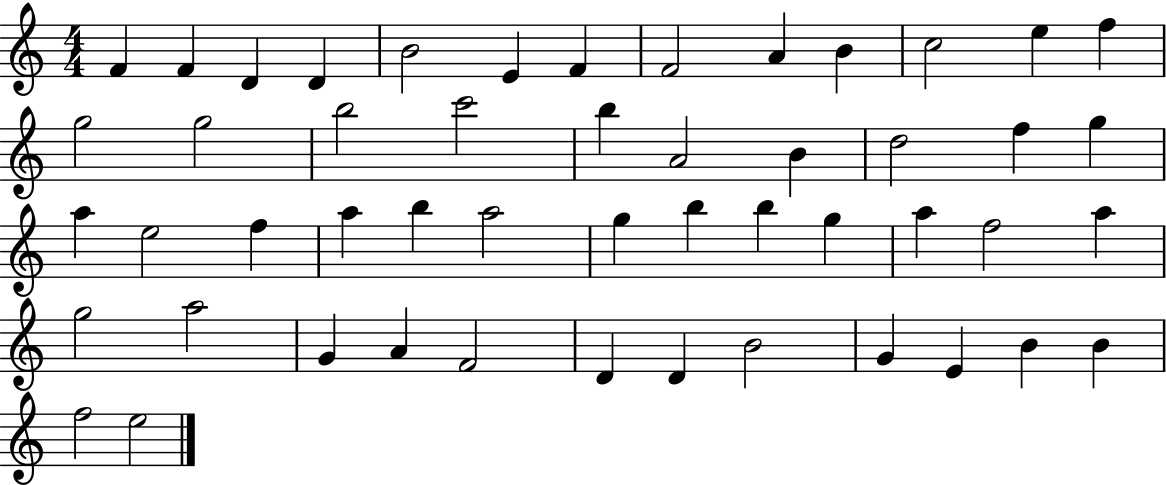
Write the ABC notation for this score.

X:1
T:
M:4/4
L:1/8
K:C
F2 F2 D2 D2 | B4 E2 F2 | F4 A2 B2 | c4 e2 f2 |
g4 g4 | b4 c'4 | b2 A4 B2 | d4 f2 g2 |
a2 e4 f2 | a2 b2 a4 | g2 b2 b2 g2 | a2 f4 a2 |
g4 a4 | G2 A2 F4 | D2 D2 B4 | G2 E2 B2 B2 |
f4 e4 |]